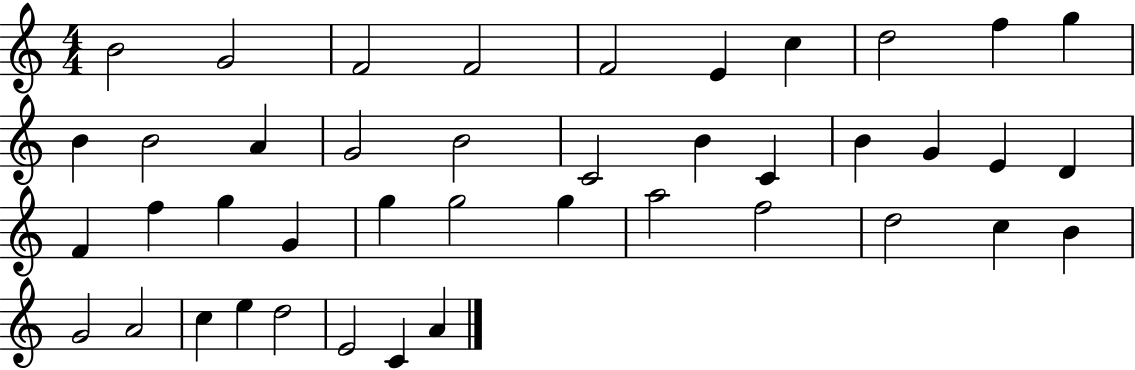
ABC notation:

X:1
T:
M:4/4
L:1/8
K:C
B4 G4 | F4 F4 | F4 E2 c2 | d4 f2 g2 |
B2 B4 A2 | G4 B4 | C4 B2 C2 | B2 G2 E2 D2 |
F2 f2 g2 G2 | g2 g4 g2 | a4 f4 | d4 c2 B2 |
G4 A4 | c2 e2 d4 | E4 C2 A2 |]